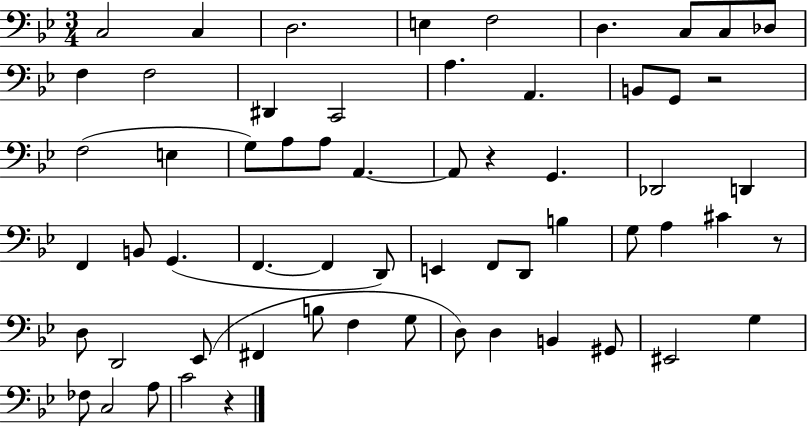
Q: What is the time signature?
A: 3/4